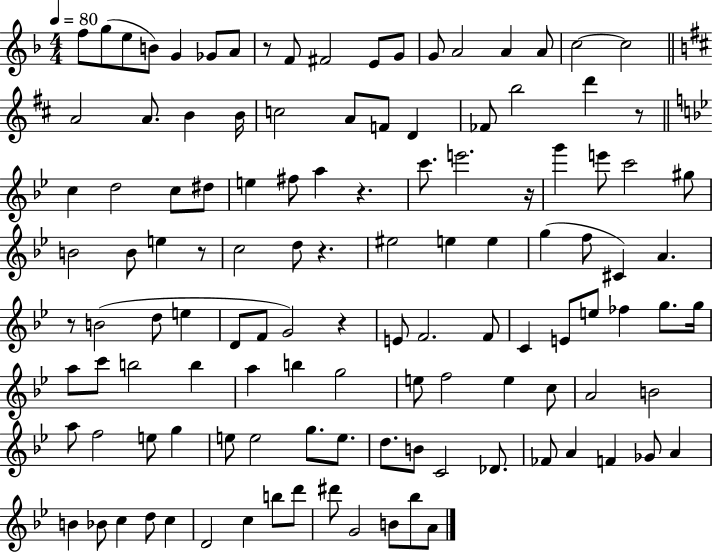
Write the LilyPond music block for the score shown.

{
  \clef treble
  \numericTimeSignature
  \time 4/4
  \key f \major
  \tempo 4 = 80
  f''8 g''8( e''8 b'8) g'4 ges'8 a'8 | r8 f'8 fis'2 e'8 g'8 | g'8 a'2 a'4 a'8 | c''2~ c''2 | \break \bar "||" \break \key b \minor a'2 a'8. b'4 b'16 | c''2 a'8 f'8 d'4 | fes'8 b''2 d'''4 r8 | \bar "||" \break \key bes \major c''4 d''2 c''8 dis''8 | e''4 fis''8 a''4 r4. | c'''8. e'''2. r16 | g'''4 e'''8 c'''2 gis''8 | \break b'2 b'8 e''4 r8 | c''2 d''8 r4. | eis''2 e''4 e''4 | g''4( f''8 cis'4) a'4. | \break r8 b'2( d''8 e''4 | d'8 f'8 g'2) r4 | e'8 f'2. f'8 | c'4 e'8 e''8 fes''4 g''8. g''16 | \break a''8 c'''8 b''2 b''4 | a''4 b''4 g''2 | e''8 f''2 e''4 c''8 | a'2 b'2 | \break a''8 f''2 e''8 g''4 | e''8 e''2 g''8. e''8. | d''8. b'8 c'2 des'8. | fes'8 a'4 f'4 ges'8 a'4 | \break b'4 bes'8 c''4 d''8 c''4 | d'2 c''4 b''8 d'''8 | dis'''8 g'2 b'8 bes''8 a'8 | \bar "|."
}